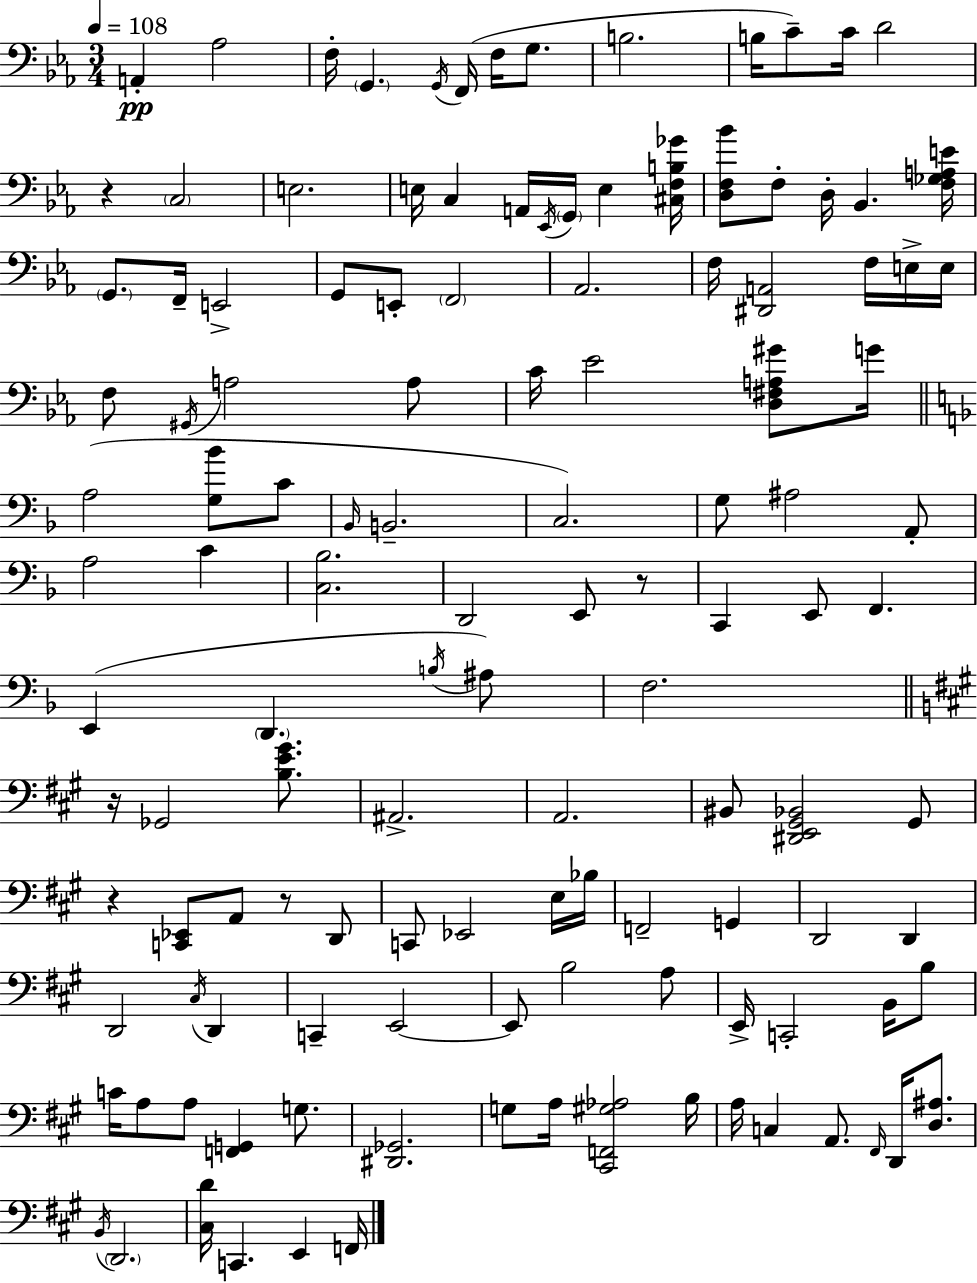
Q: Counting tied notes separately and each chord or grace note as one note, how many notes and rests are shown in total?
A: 126